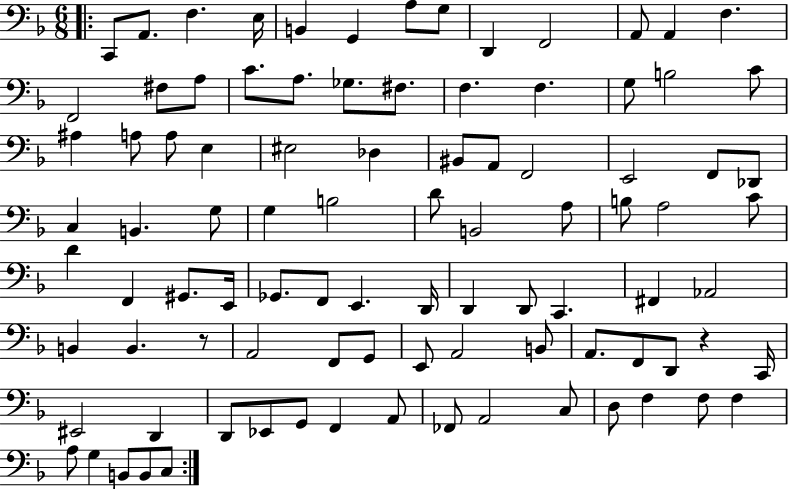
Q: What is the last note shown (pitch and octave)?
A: C3